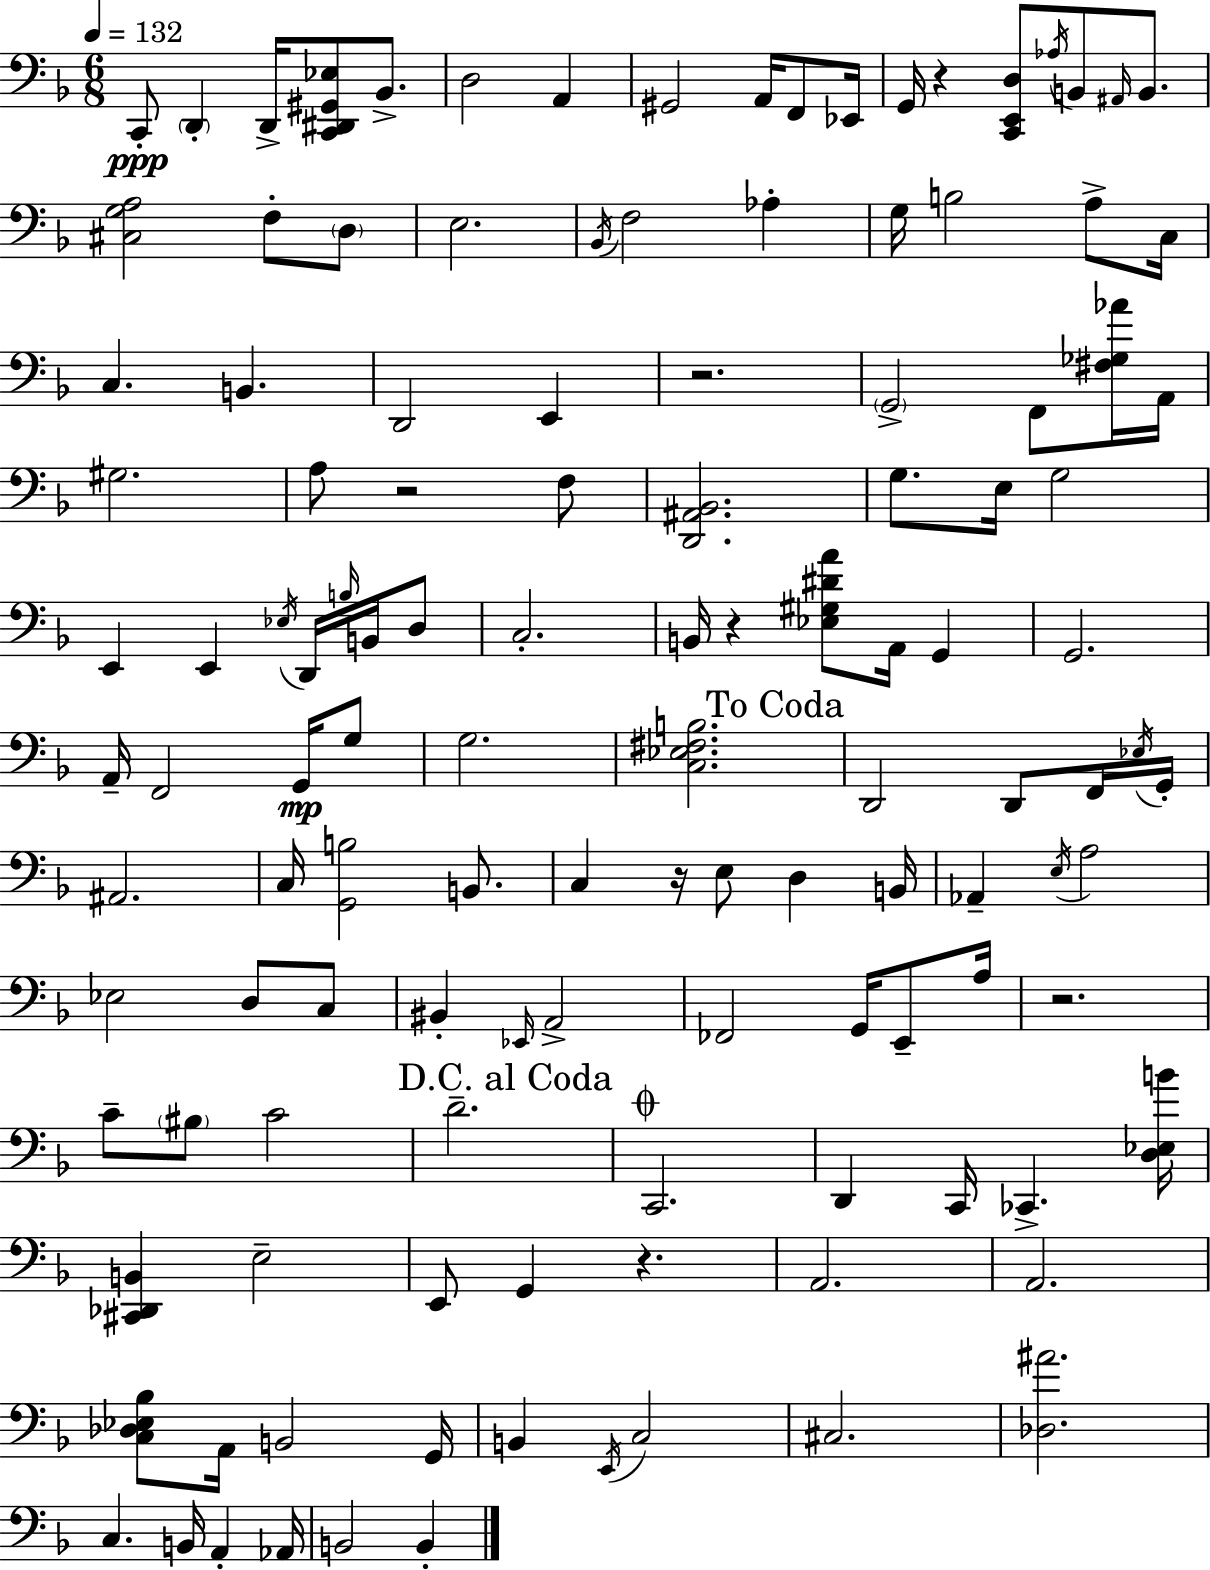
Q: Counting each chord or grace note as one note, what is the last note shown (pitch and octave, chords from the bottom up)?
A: B2